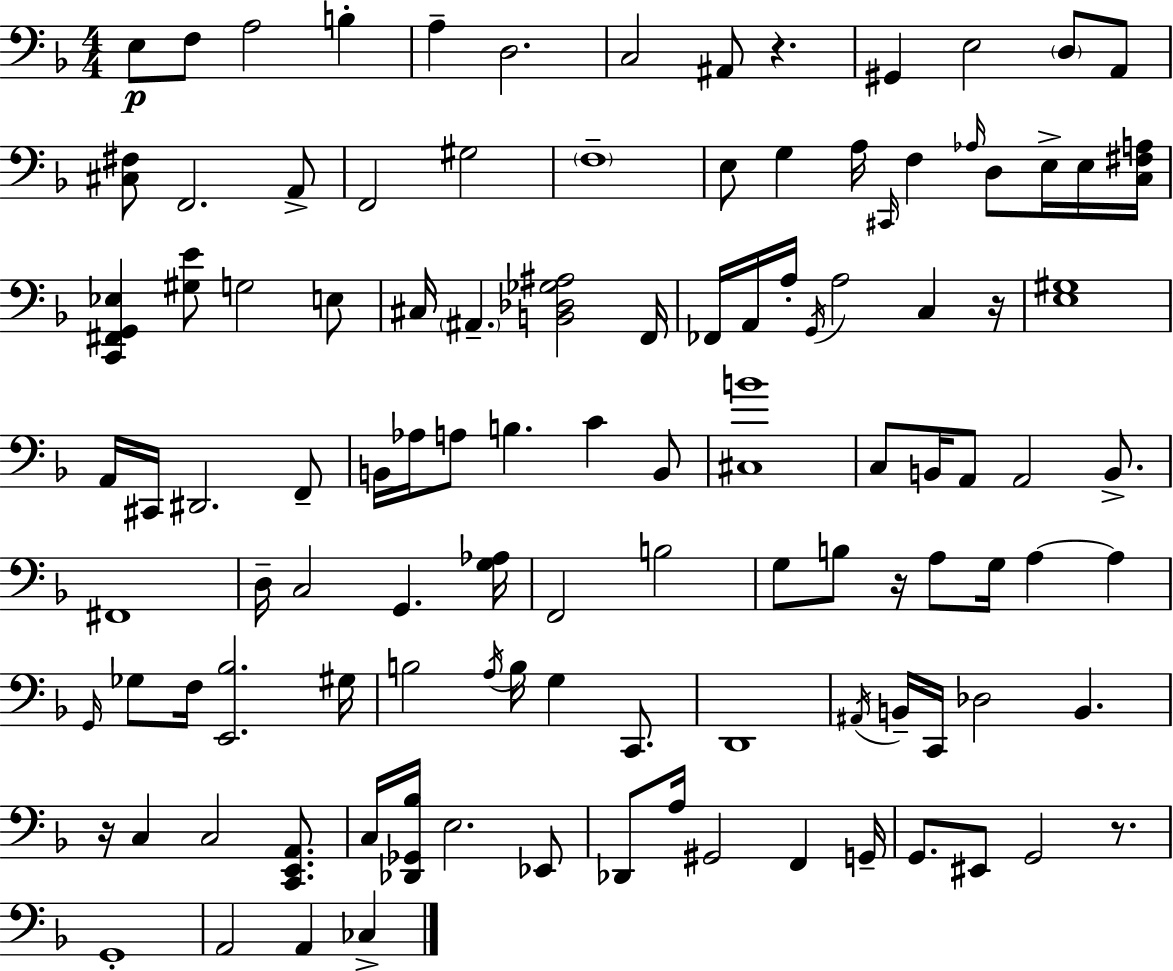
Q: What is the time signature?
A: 4/4